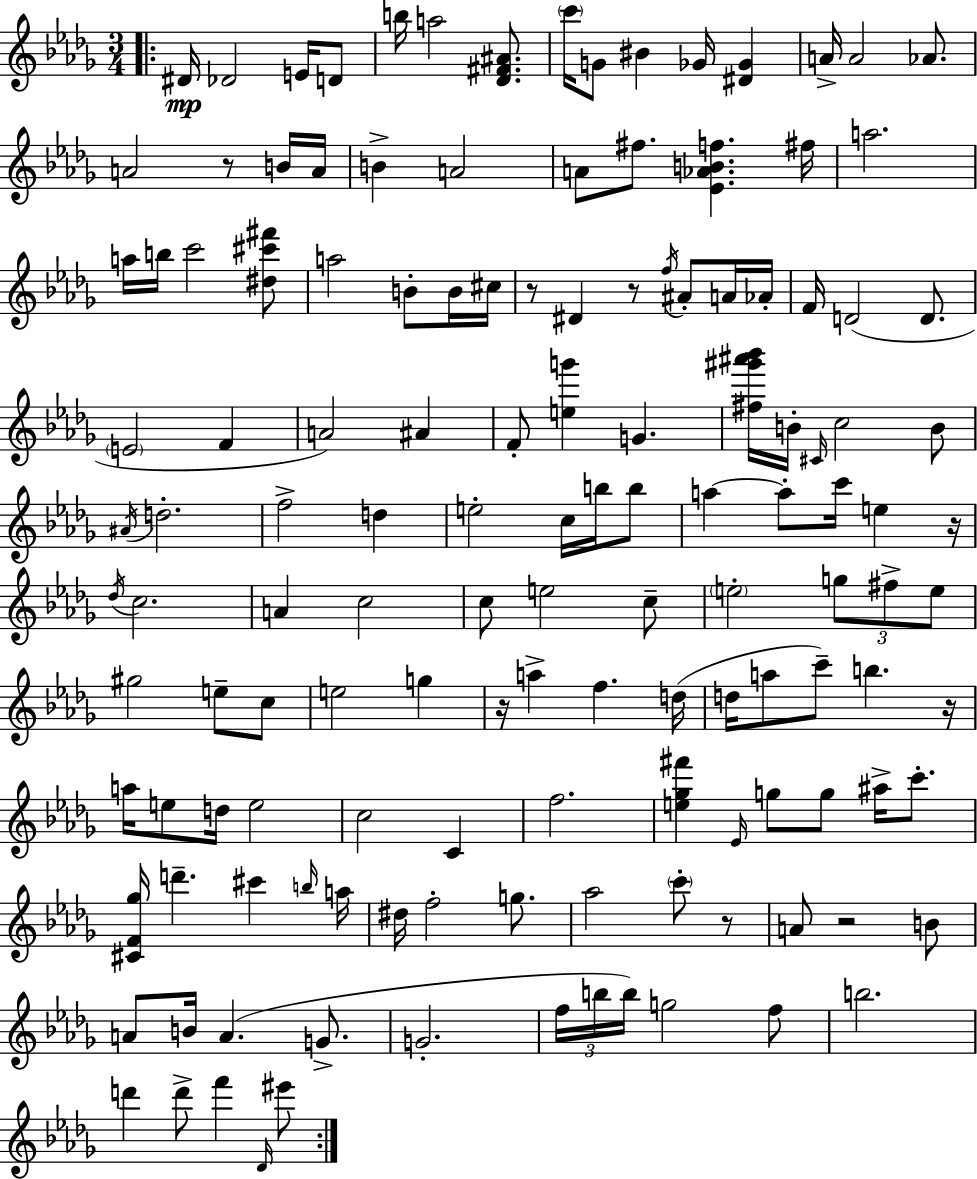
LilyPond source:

{
  \clef treble
  \numericTimeSignature
  \time 3/4
  \key bes \minor
  \repeat volta 2 { \bar ".|:" dis'16\mp des'2 e'16 d'8 | b''16 a''2 <des' fis' ais'>8. | \parenthesize c'''16 g'8 bis'4 ges'16 <dis' ges'>4 | a'16-> a'2 aes'8. | \break a'2 r8 b'16 a'16 | b'4-> a'2 | a'8 fis''8. <ees' aes' b' f''>4. fis''16 | a''2. | \break a''16 b''16 c'''2 <dis'' cis''' fis'''>8 | a''2 b'8-. b'16 cis''16 | r8 dis'4 r8 \acciaccatura { f''16 } ais'8-. a'16 aes'16-. | f'16 d'2( d'8. | \break \parenthesize e'2 f'4 | a'2) ais'4 | f'8-. <e'' g'''>4 g'4. | <fis'' gis''' ais''' bes'''>16 b'16-. \grace { cis'16 } c''2 b'8 | \break \acciaccatura { ais'16 } d''2.-. | f''2-> d''4 | e''2-. c''16 b''16 b''8 | a''4~ a''8-. c'''16 e''4 r16 | \break \acciaccatura { des''16 } c''2. | a'4 c''2 | c''8 e''2 c''8-- | \parenthesize e''2-. \tuplet 3/2 { g''8 fis''8-> e''8 } | \break gis''2 e''8-- c''8 | e''2 g''4 | r16 a''4-> f''4. d''16( | d''16 a''8 c'''8--) b''4. r16 | \break a''16 e''8 d''16 e''2 | c''2 c'4 | f''2. | <e'' ges'' fis'''>4 \grace { ees'16 } g''8 g''8 ais''16-> c'''8.-. | \break <cis' f' ges''>16 d'''4.-- cis'''4 \grace { b''16 } a''16 | dis''16 f''2-. g''8. | aes''2 \parenthesize c'''8-. r8 | a'8 r2 b'8 | \break a'8 b'16 a'4.( g'8.-> | g'2.-. | \tuplet 3/2 { f''16 b''16 b''16) } g''2 f''8 | b''2. | \break d'''4 d'''8-> f'''4 \grace { des'16 } eis'''8 | }
}